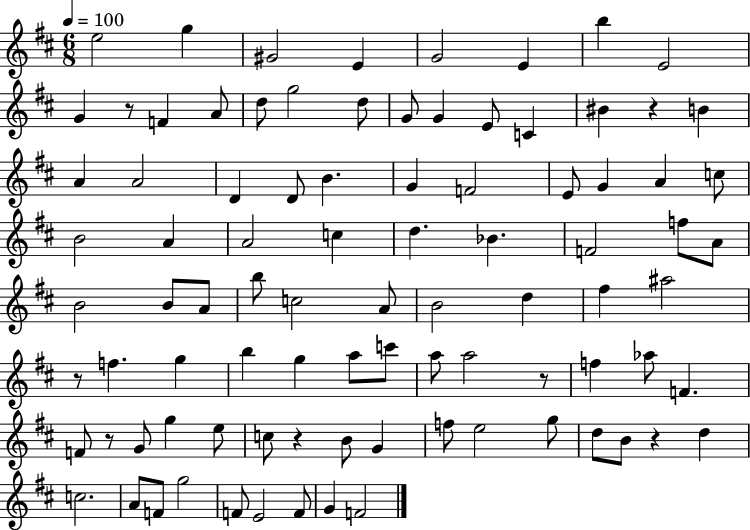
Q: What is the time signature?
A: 6/8